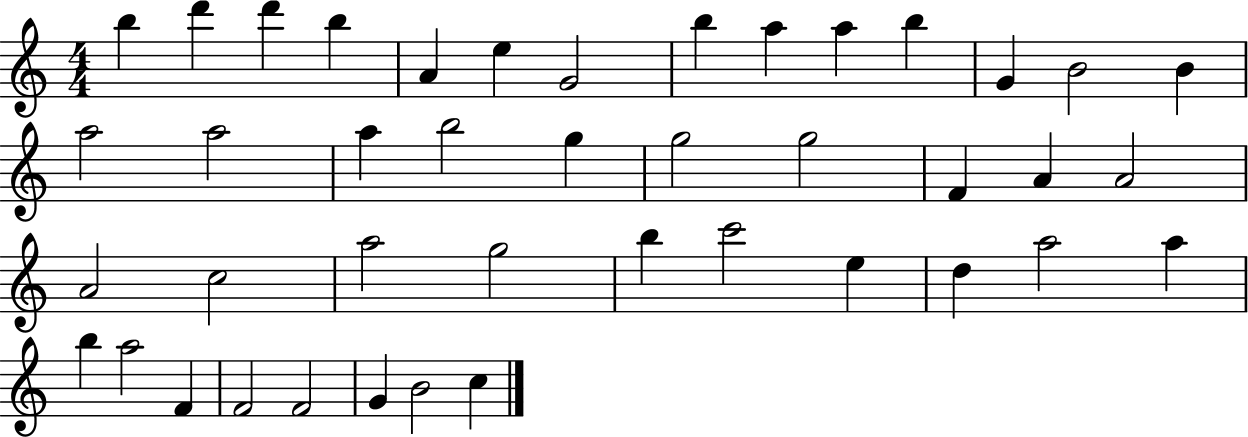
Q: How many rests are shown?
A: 0